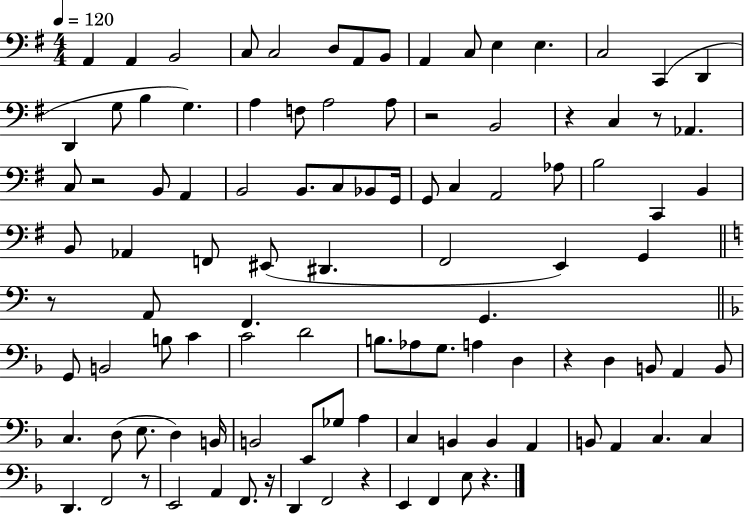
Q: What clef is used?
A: bass